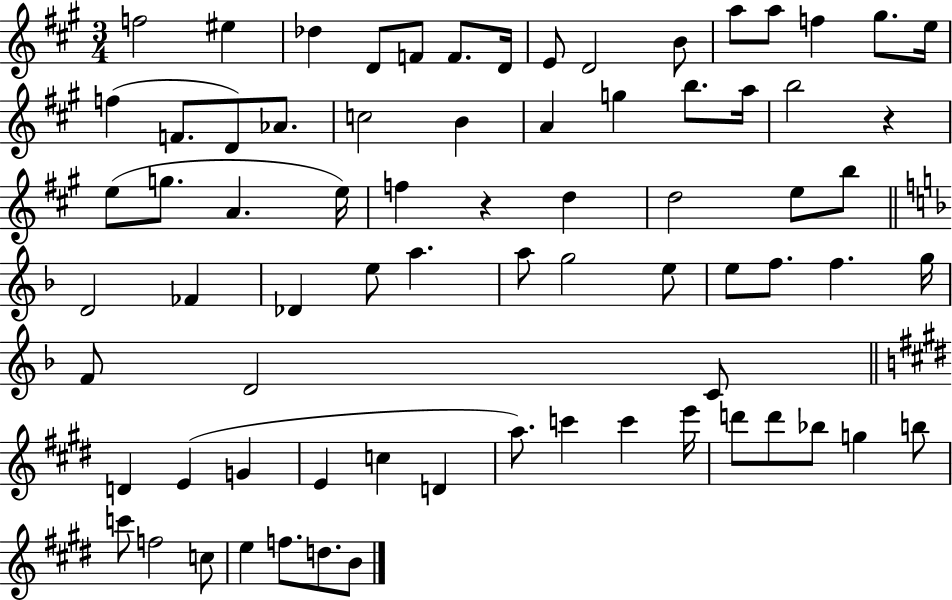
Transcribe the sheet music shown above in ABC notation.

X:1
T:
M:3/4
L:1/8
K:A
=f4 ^e2 | _d2 =D =F =F3/2 =D/2 | E D4 B | a a =f2 g3/2 e/2 |
(=f2 =F3/2 D) _A3/2 | =c4 B2 | A2 =g2 b3/2 a/2 | b4 z2 |
(e =g3/2 A3 e/2) | =f2 z2 d2 | d4 e b ||
K:Dm
D4 _F2 | _D2 e a3 | a g4 e | e f3/2 f3 g/2 |
F D4 C ||
K:E
=D2 (E2 =G2 | E2 =c2 =D2 | a3/2) =c'2 =c'2 e'/2 | =d' =d' _b =g2 =b |
=c' =f4 =c | e2 =f3/2 =d3/2 B |]